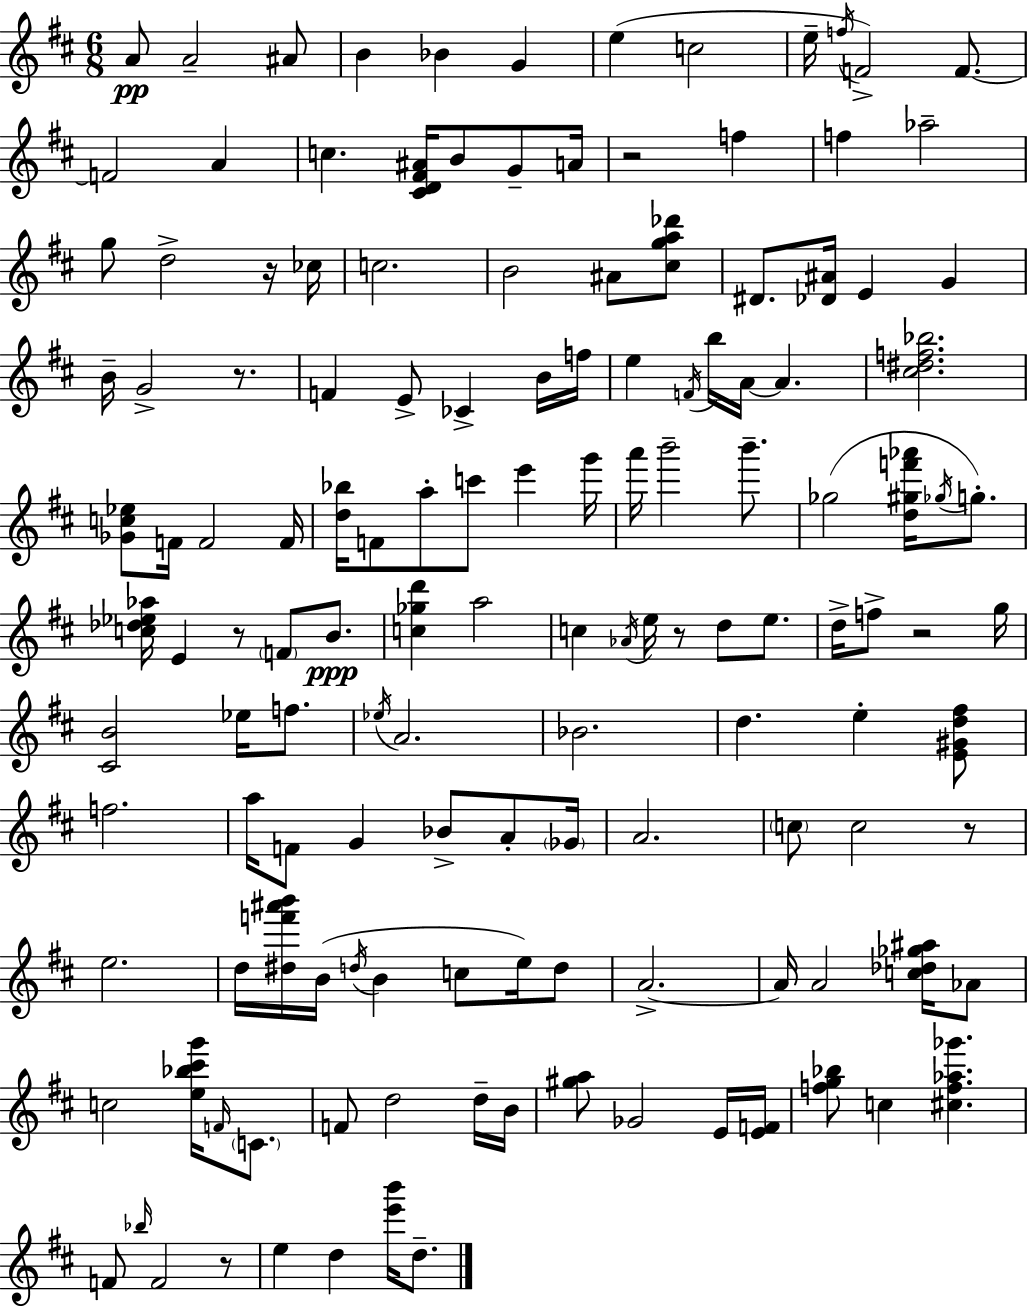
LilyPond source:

{
  \clef treble
  \numericTimeSignature
  \time 6/8
  \key d \major
  a'8\pp a'2-- ais'8 | b'4 bes'4 g'4 | e''4( c''2 | e''16-- \acciaccatura { f''16 } f'2->) f'8.~ | \break f'2 a'4 | c''4. <cis' d' fis' ais'>16 b'8 g'8-- a'16 | r2 f''4 | f''4 aes''2-- | \break g''8 d''2-> r16 ces''16 | c''2. | b'2 ais'8 <cis'' g'' a'' des'''>8 | dis'8. <des' ais'>16 e'4 g'4 | \break b'16-- g'2-> r8. | f'4 e'8-> ces'4-> b'16 f''16 | e''4 \acciaccatura { f'16 } b''16 a'16~ a'4. | <cis'' dis'' f'' bes''>2. | \break <ges' c'' ees''>8 f'16 f'2 f'16 | <d'' bes''>16 f'8 a''8-. c'''8 e'''4 g'''16 | a'''16 b'''2-- b'''8.-- | ges''2( <d'' gis'' f''' aes'''>16 \acciaccatura { ges''16 }) g''8.-. | \break <c'' des'' ees'' aes''>16 e'4 r8 \parenthesize f'8 b'8.\ppp | <c'' ges'' d'''>4 a''2 | c''4 \acciaccatura { aes'16 } e''16 r8 d''8 e''8. | d''16-> f''8-> r2 g''16 | \break <cis' b'>2 ees''16 f''8. | \acciaccatura { ees''16 } a'2. | bes'2. | d''4. e''4-. <e' gis' d'' fis''>8 | \break f''2. | a''16 f'8 g'4 bes'8-> a'8-. \parenthesize ges'16 | a'2. | \parenthesize c''8 c''2 r8 | \break e''2. | d''16 <dis'' f''' ais''' b'''>16 b'16( \acciaccatura { d''16 } b'4 c''8 e''16) d''8 | a'2.->~ | a'16 a'2 <c'' des'' ges'' ais''>16 aes'8 | \break c''2 <e'' bes'' cis''' g'''>16 \grace { f'16 } \parenthesize c'8. | f'8 d''2 d''16-- b'16 | <gis'' a''>8 ges'2 e'16 <e' f'>16 | <f'' g'' bes''>8 c''4 <cis'' f'' aes'' ges'''>4. | \break f'8 \grace { bes''16 } f'2 r8 | e''4 d''4 <e''' b'''>16 d''8.-- | \bar "|."
}